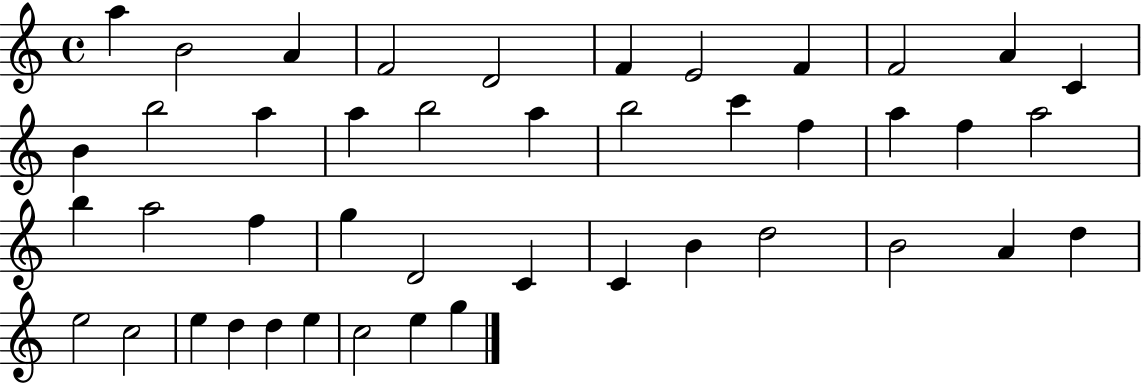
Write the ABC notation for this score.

X:1
T:
M:C
L:1/8
K:C
a2 B4 A2 | F4 D4 | F2 E4 F2 | F4 A2 C2 |
B2 b4 a2 | a2 b4 a2 | b4 c'2 f2 | a2 f2 a4 |
b2 a4 f2 | g2 D4 C2 | C2 B2 d4 | B4 A2 d2 |
e4 c4 | e2 d2 d2 e2 | c4 e2 g2 |]